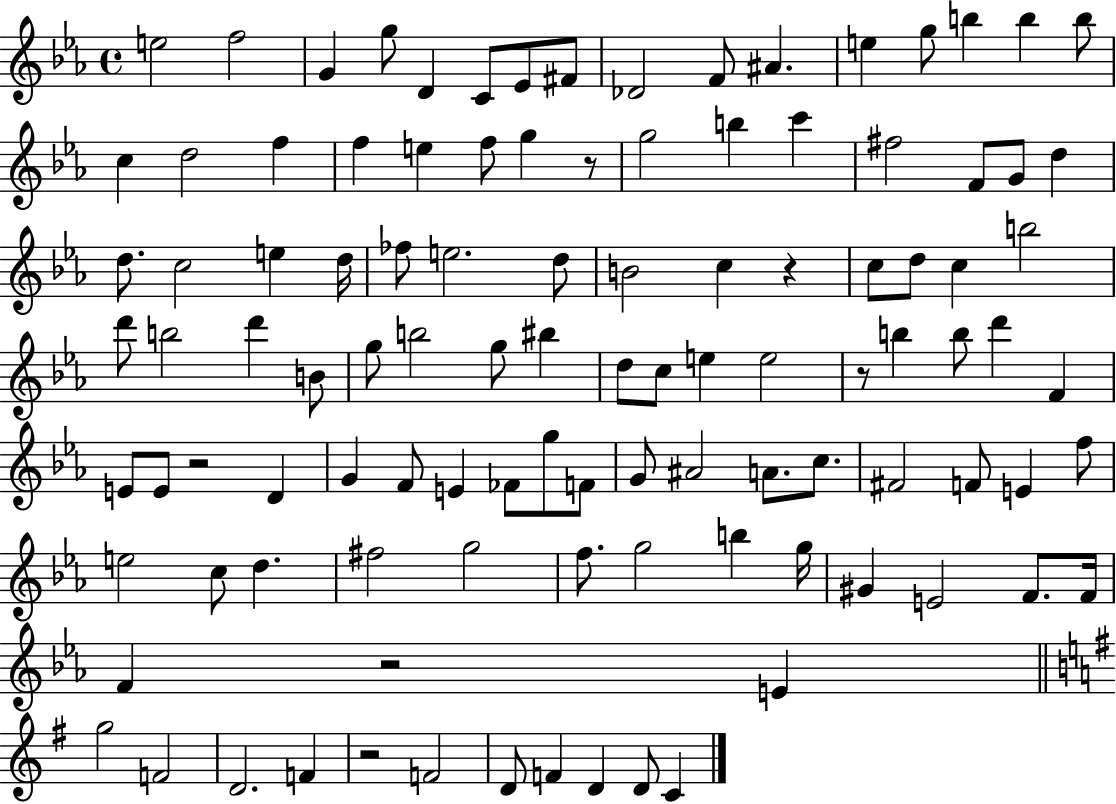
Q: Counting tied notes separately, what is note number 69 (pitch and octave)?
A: G4